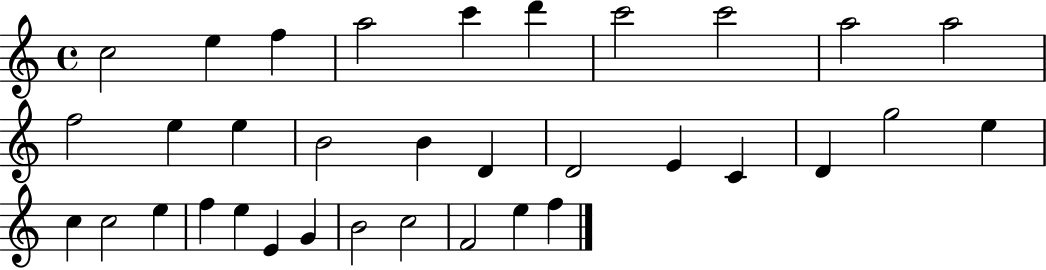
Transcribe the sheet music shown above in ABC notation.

X:1
T:
M:C
L:1/8
K:C
c4 e2 f2 | a4 c'2 d'2 | c'4 c'4 | a4 a4 |
f4 e2 e2 | B4 B2 D2 | D4 E2 C2 | D2 g4 e2 |
c2 c4 e2 | f2 e2 E2 G2 | B4 c4 | F4 e2 f2 |]